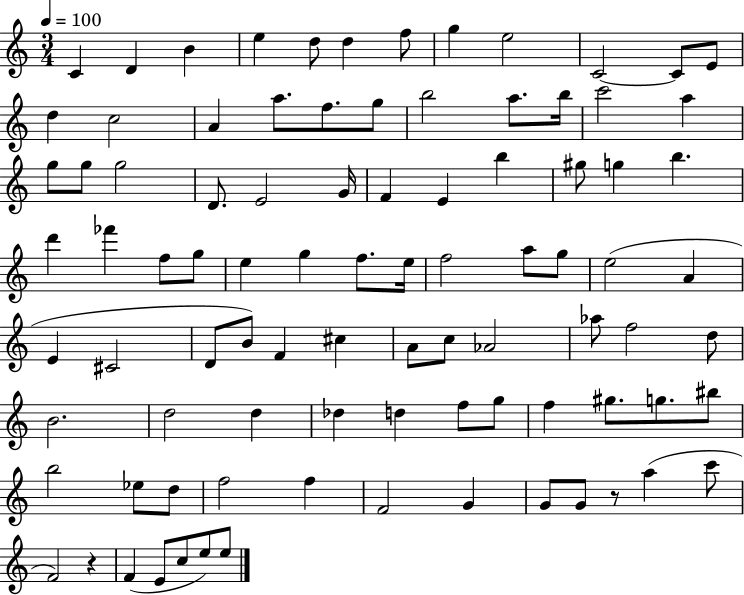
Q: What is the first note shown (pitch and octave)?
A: C4